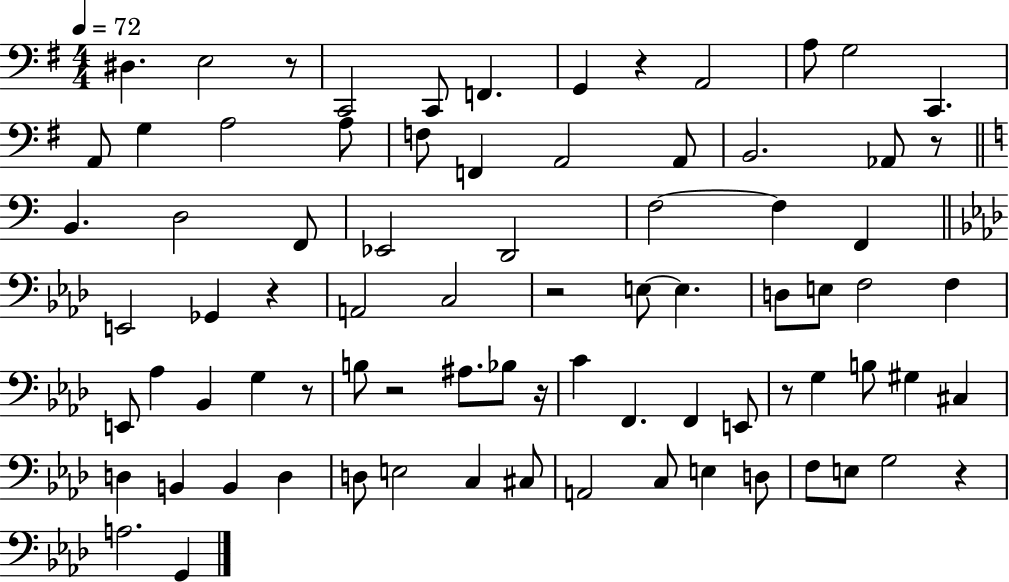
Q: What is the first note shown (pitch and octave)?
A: D#3